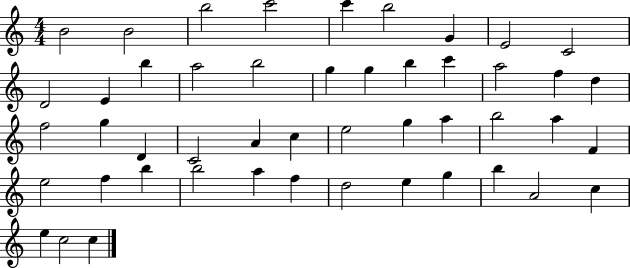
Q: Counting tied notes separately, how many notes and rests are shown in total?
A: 48